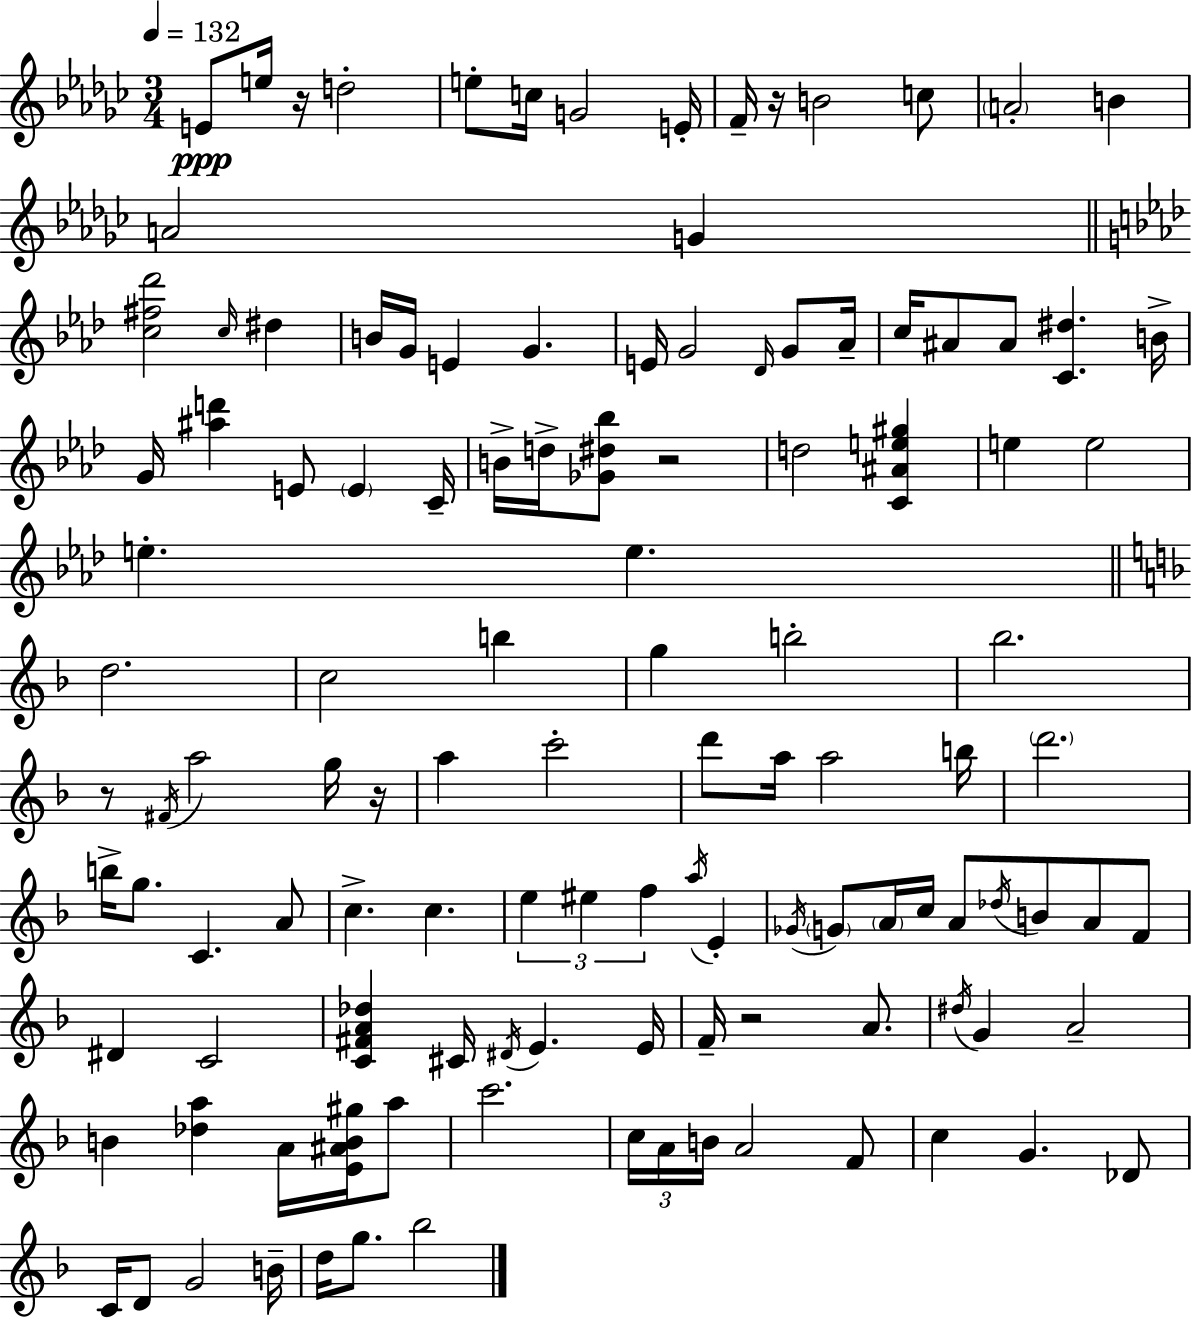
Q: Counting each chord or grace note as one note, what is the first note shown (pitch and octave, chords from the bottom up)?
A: E4